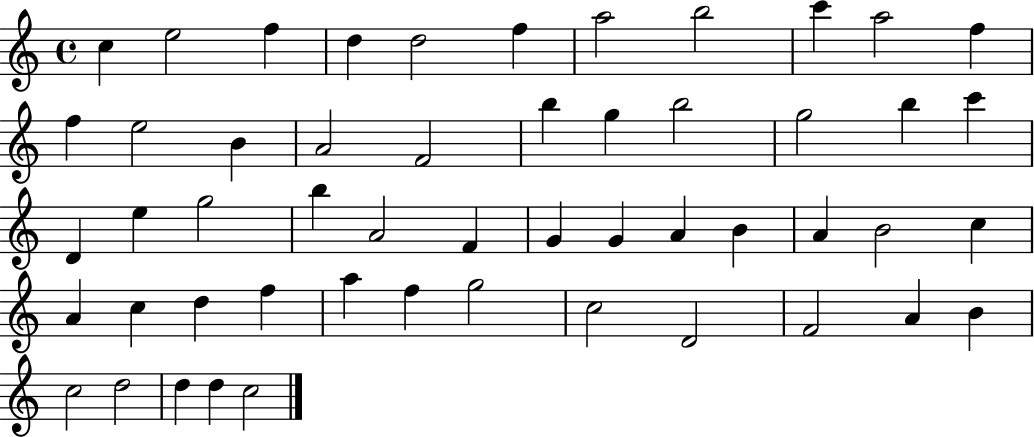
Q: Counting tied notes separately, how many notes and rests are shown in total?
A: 52